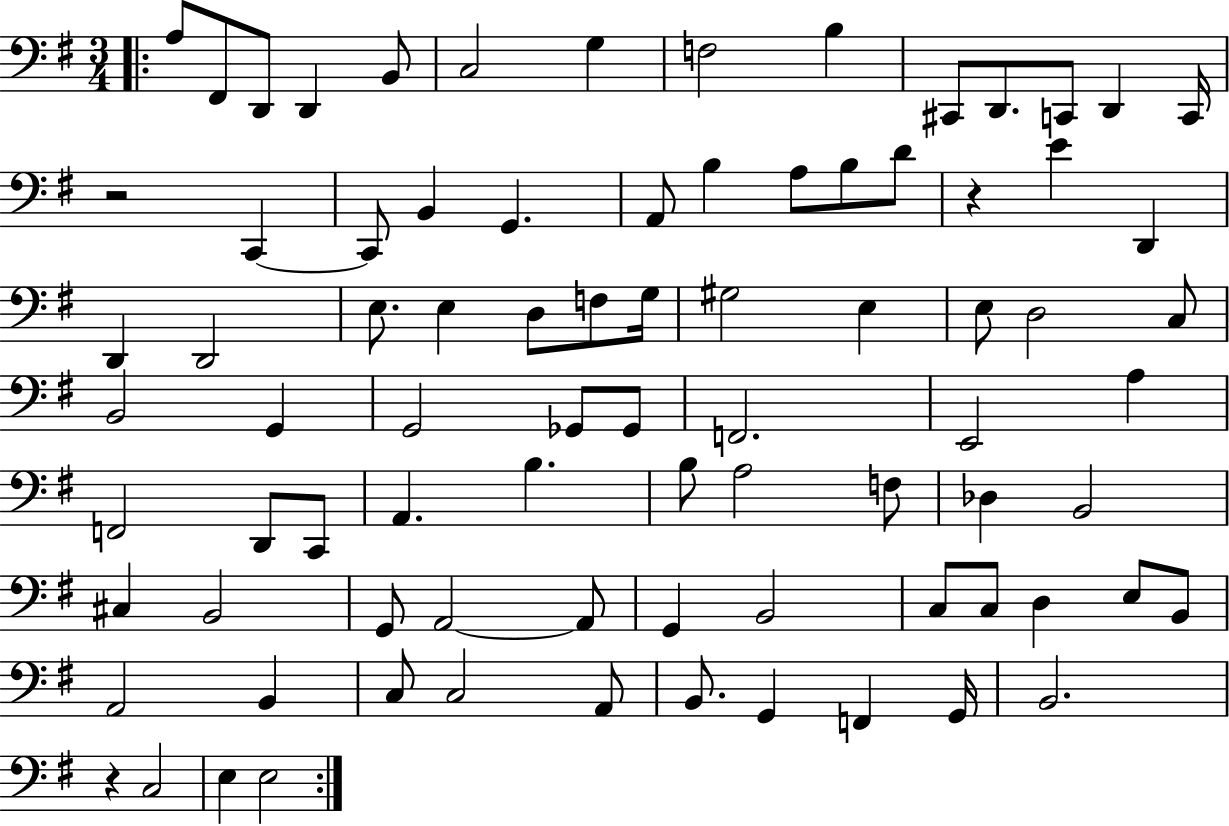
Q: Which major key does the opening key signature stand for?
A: G major